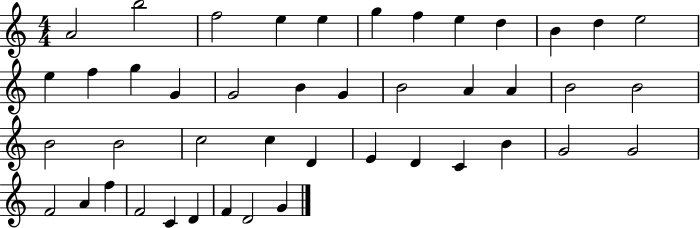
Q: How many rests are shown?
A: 0